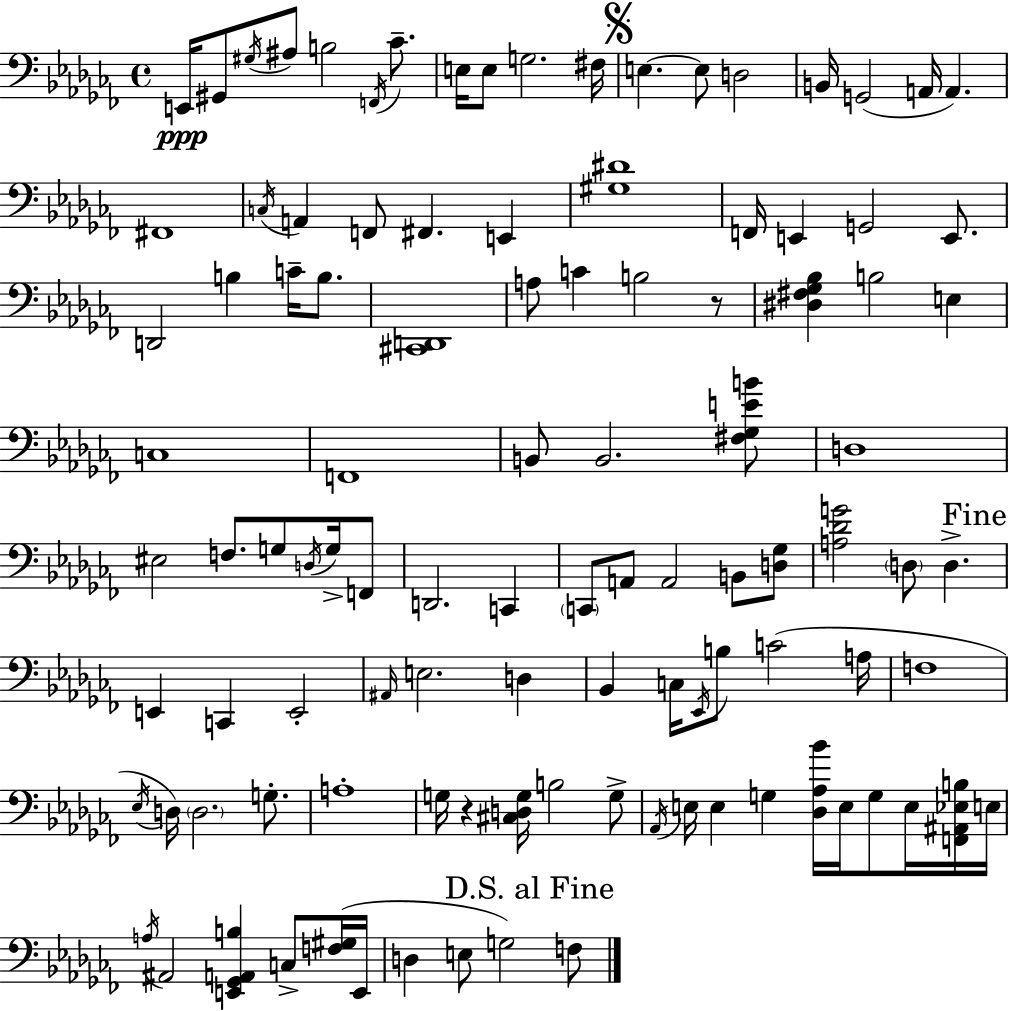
{
  \clef bass
  \time 4/4
  \defaultTimeSignature
  \key aes \minor
  e,16\ppp gis,8 \acciaccatura { gis16 } ais8 b2 \acciaccatura { f,16 } ces'8.-- | e16 e8 g2. fis16 | \mark \markup { \musicglyph "scripts.segno" } e4.~ e8 d2 | b,16 g,2( a,16 a,4.) | \break fis,1 | \acciaccatura { c16 } a,4 f,8 fis,4. e,4 | <gis dis'>1 | f,16 e,4 g,2 e,8. | \break d,2 b4 c'16-- b8. | <cis, d,>1 | a8 c'4 b2 r8 | <dis fis ges bes>4 b2 e4 | \break c1 | f,1 | b,8 b,2. <fis ges e' b'>8 | d1 | \break eis2 f8. g8 \acciaccatura { d16 } g16-> f,8 | d,2. c,4 | \parenthesize c,8 a,8 a,2 b,8 <d ges>8 | <a des' g'>2 \parenthesize d8 d4.-> | \break \once \override Score.RehearsalMark.break-visibility = #begin-of-line-invisible \once \override Score.RehearsalMark.self-alignment-X = #RIGHT \mark "Fine" e,4 c,4 e,2-. | \grace { ais,16 } e2. d4 | bes,4 c16 \acciaccatura { ees,16 } b8 c'2( a16 | f1 | \break \acciaccatura { ees16 }) d16 \parenthesize d2. g8.-. | a1-. | g16 r4 <cis d g>16 b2 g8-> | \acciaccatura { aes,16 } e16 e4 g4 <des aes bes'>16 e16 g8 e16 <f, ais, ees b>16 e16 | \break \acciaccatura { a16 } ais,2 <e, ges, a, b>4 c8-> <f gis>16( e,16 | d4 e8 g2) f8 | \once \override Score.RehearsalMark.break-visibility = #begin-of-line-invisible \once \override Score.RehearsalMark.self-alignment-X = #RIGHT \mark "D.S. al Fine" \bar "|."
}